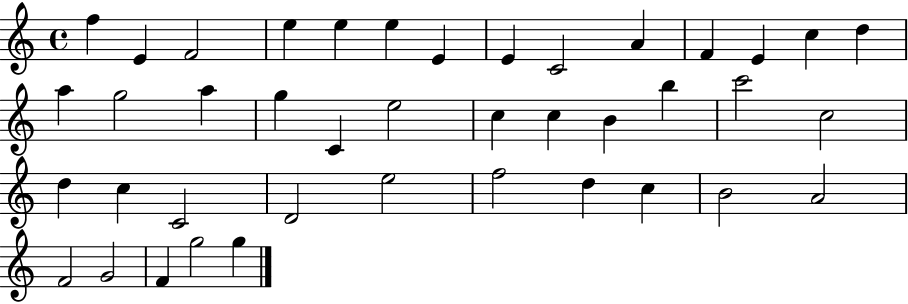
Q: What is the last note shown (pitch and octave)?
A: G5